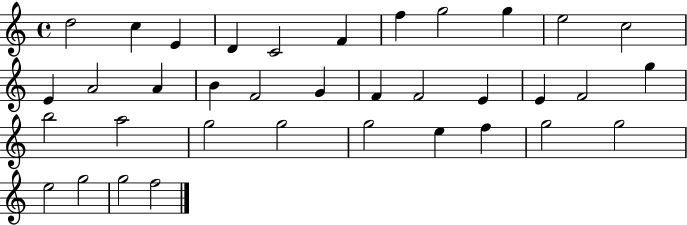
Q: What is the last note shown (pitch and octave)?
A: F5